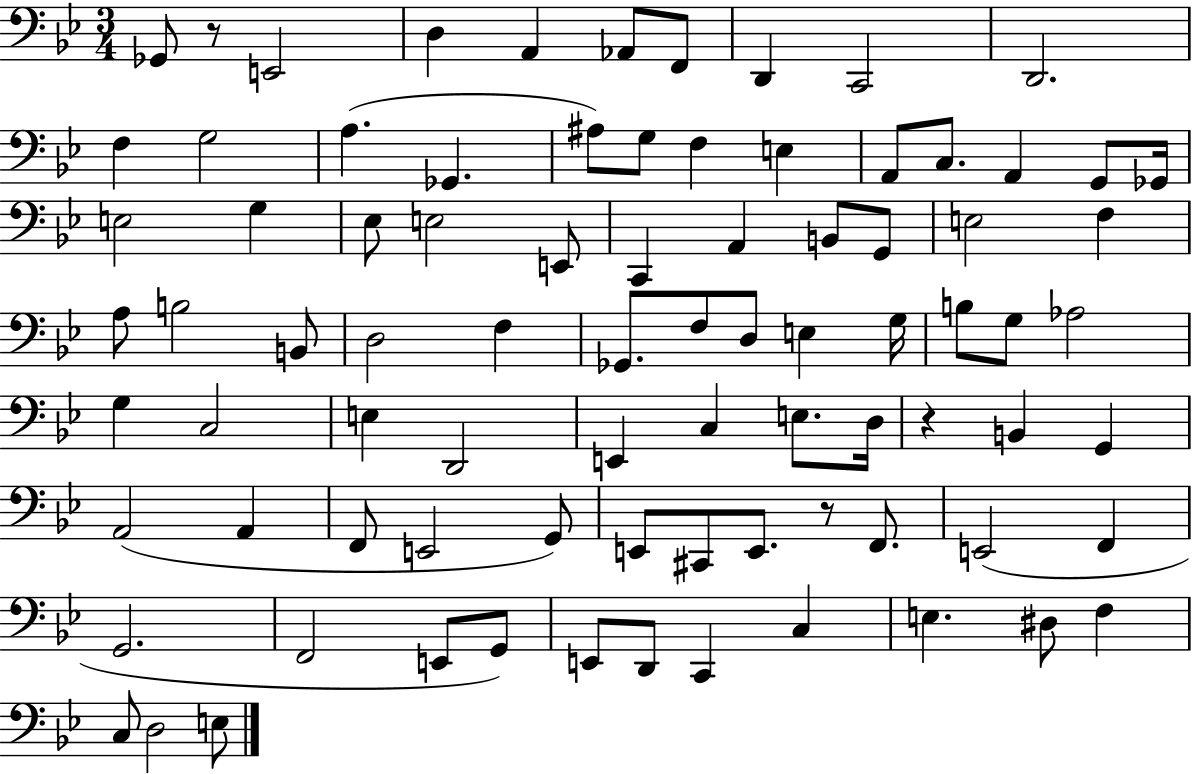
Gb2/e R/e E2/h D3/q A2/q Ab2/e F2/e D2/q C2/h D2/h. F3/q G3/h A3/q. Gb2/q. A#3/e G3/e F3/q E3/q A2/e C3/e. A2/q G2/e Gb2/s E3/h G3/q Eb3/e E3/h E2/e C2/q A2/q B2/e G2/e E3/h F3/q A3/e B3/h B2/e D3/h F3/q Gb2/e. F3/e D3/e E3/q G3/s B3/e G3/e Ab3/h G3/q C3/h E3/q D2/h E2/q C3/q E3/e. D3/s R/q B2/q G2/q A2/h A2/q F2/e E2/h G2/e E2/e C#2/e E2/e. R/e F2/e. E2/h F2/q G2/h. F2/h E2/e G2/e E2/e D2/e C2/q C3/q E3/q. D#3/e F3/q C3/e D3/h E3/e